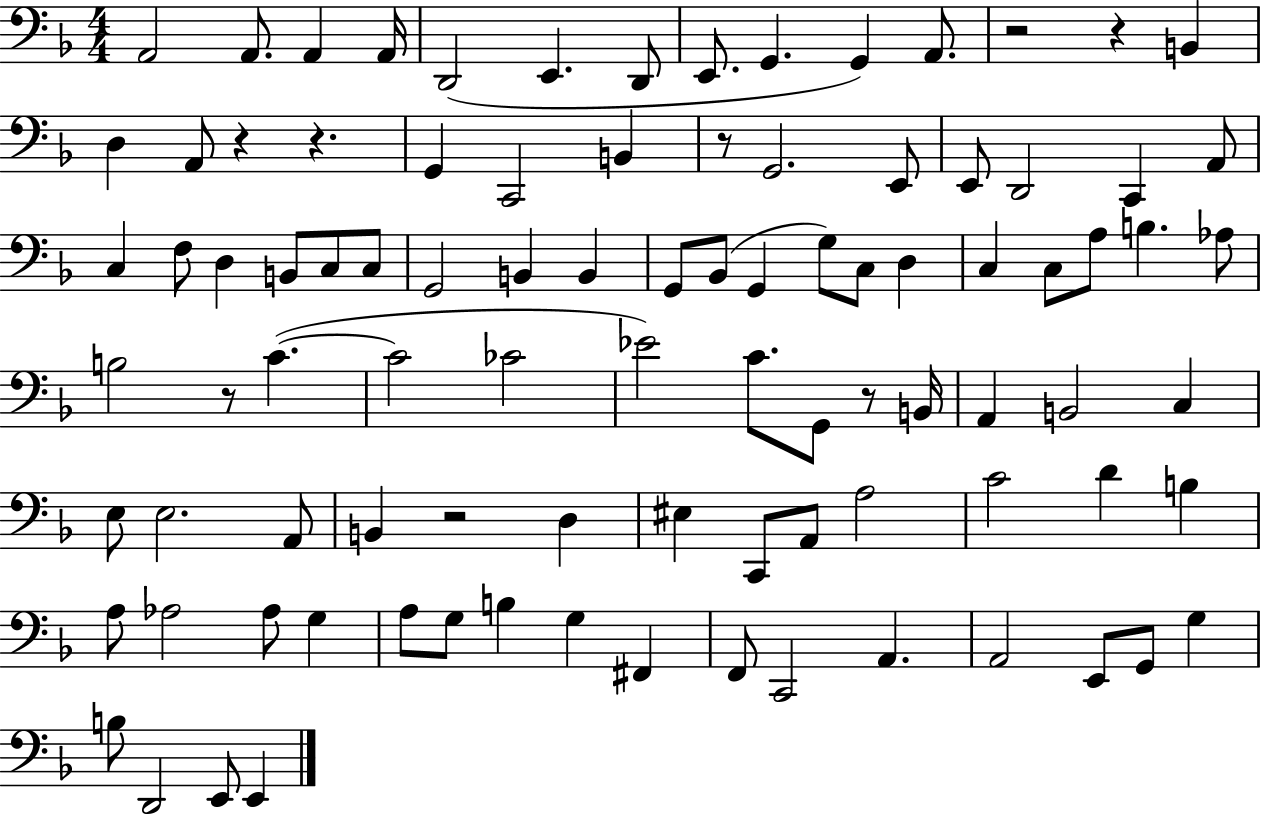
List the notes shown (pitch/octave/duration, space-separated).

A2/h A2/e. A2/q A2/s D2/h E2/q. D2/e E2/e. G2/q. G2/q A2/e. R/h R/q B2/q D3/q A2/e R/q R/q. G2/q C2/h B2/q R/e G2/h. E2/e E2/e D2/h C2/q A2/e C3/q F3/e D3/q B2/e C3/e C3/e G2/h B2/q B2/q G2/e Bb2/e G2/q G3/e C3/e D3/q C3/q C3/e A3/e B3/q. Ab3/e B3/h R/e C4/q. C4/h Cb4/h Eb4/h C4/e. G2/e R/e B2/s A2/q B2/h C3/q E3/e E3/h. A2/e B2/q R/h D3/q E#3/q C2/e A2/e A3/h C4/h D4/q B3/q A3/e Ab3/h Ab3/e G3/q A3/e G3/e B3/q G3/q F#2/q F2/e C2/h A2/q. A2/h E2/e G2/e G3/q B3/e D2/h E2/e E2/q